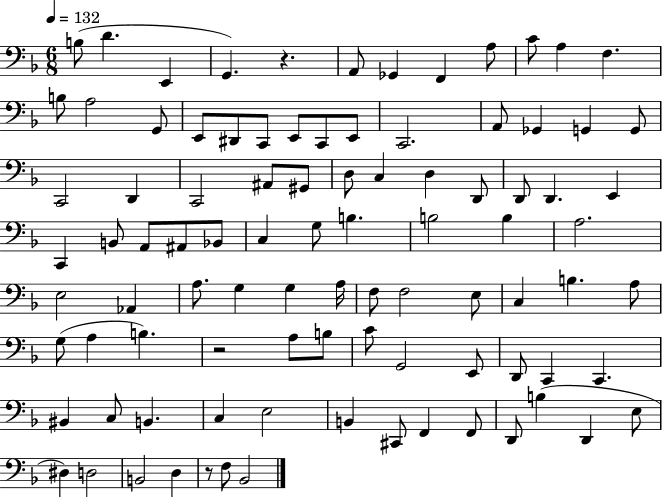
B3/e D4/q. E2/q G2/q. R/q. A2/e Gb2/q F2/q A3/e C4/e A3/q F3/q. B3/e A3/h G2/e E2/e D#2/e C2/e E2/e C2/e E2/e C2/h. A2/e Gb2/q G2/q G2/e C2/h D2/q C2/h A#2/e G#2/e D3/e C3/q D3/q D2/e D2/e D2/q. E2/q C2/q B2/e A2/e A#2/e Bb2/e C3/q G3/e B3/q. B3/h B3/q A3/h. E3/h Ab2/q A3/e. G3/q G3/q A3/s F3/e F3/h E3/e C3/q B3/q. A3/e G3/e A3/q B3/q. R/h A3/e B3/e C4/e G2/h E2/e D2/e C2/q C2/q. B#2/q C3/e B2/q. C3/q E3/h B2/q C#2/e F2/q F2/e D2/e B3/q D2/q E3/e D#3/q D3/h B2/h D3/q R/e F3/e Bb2/h